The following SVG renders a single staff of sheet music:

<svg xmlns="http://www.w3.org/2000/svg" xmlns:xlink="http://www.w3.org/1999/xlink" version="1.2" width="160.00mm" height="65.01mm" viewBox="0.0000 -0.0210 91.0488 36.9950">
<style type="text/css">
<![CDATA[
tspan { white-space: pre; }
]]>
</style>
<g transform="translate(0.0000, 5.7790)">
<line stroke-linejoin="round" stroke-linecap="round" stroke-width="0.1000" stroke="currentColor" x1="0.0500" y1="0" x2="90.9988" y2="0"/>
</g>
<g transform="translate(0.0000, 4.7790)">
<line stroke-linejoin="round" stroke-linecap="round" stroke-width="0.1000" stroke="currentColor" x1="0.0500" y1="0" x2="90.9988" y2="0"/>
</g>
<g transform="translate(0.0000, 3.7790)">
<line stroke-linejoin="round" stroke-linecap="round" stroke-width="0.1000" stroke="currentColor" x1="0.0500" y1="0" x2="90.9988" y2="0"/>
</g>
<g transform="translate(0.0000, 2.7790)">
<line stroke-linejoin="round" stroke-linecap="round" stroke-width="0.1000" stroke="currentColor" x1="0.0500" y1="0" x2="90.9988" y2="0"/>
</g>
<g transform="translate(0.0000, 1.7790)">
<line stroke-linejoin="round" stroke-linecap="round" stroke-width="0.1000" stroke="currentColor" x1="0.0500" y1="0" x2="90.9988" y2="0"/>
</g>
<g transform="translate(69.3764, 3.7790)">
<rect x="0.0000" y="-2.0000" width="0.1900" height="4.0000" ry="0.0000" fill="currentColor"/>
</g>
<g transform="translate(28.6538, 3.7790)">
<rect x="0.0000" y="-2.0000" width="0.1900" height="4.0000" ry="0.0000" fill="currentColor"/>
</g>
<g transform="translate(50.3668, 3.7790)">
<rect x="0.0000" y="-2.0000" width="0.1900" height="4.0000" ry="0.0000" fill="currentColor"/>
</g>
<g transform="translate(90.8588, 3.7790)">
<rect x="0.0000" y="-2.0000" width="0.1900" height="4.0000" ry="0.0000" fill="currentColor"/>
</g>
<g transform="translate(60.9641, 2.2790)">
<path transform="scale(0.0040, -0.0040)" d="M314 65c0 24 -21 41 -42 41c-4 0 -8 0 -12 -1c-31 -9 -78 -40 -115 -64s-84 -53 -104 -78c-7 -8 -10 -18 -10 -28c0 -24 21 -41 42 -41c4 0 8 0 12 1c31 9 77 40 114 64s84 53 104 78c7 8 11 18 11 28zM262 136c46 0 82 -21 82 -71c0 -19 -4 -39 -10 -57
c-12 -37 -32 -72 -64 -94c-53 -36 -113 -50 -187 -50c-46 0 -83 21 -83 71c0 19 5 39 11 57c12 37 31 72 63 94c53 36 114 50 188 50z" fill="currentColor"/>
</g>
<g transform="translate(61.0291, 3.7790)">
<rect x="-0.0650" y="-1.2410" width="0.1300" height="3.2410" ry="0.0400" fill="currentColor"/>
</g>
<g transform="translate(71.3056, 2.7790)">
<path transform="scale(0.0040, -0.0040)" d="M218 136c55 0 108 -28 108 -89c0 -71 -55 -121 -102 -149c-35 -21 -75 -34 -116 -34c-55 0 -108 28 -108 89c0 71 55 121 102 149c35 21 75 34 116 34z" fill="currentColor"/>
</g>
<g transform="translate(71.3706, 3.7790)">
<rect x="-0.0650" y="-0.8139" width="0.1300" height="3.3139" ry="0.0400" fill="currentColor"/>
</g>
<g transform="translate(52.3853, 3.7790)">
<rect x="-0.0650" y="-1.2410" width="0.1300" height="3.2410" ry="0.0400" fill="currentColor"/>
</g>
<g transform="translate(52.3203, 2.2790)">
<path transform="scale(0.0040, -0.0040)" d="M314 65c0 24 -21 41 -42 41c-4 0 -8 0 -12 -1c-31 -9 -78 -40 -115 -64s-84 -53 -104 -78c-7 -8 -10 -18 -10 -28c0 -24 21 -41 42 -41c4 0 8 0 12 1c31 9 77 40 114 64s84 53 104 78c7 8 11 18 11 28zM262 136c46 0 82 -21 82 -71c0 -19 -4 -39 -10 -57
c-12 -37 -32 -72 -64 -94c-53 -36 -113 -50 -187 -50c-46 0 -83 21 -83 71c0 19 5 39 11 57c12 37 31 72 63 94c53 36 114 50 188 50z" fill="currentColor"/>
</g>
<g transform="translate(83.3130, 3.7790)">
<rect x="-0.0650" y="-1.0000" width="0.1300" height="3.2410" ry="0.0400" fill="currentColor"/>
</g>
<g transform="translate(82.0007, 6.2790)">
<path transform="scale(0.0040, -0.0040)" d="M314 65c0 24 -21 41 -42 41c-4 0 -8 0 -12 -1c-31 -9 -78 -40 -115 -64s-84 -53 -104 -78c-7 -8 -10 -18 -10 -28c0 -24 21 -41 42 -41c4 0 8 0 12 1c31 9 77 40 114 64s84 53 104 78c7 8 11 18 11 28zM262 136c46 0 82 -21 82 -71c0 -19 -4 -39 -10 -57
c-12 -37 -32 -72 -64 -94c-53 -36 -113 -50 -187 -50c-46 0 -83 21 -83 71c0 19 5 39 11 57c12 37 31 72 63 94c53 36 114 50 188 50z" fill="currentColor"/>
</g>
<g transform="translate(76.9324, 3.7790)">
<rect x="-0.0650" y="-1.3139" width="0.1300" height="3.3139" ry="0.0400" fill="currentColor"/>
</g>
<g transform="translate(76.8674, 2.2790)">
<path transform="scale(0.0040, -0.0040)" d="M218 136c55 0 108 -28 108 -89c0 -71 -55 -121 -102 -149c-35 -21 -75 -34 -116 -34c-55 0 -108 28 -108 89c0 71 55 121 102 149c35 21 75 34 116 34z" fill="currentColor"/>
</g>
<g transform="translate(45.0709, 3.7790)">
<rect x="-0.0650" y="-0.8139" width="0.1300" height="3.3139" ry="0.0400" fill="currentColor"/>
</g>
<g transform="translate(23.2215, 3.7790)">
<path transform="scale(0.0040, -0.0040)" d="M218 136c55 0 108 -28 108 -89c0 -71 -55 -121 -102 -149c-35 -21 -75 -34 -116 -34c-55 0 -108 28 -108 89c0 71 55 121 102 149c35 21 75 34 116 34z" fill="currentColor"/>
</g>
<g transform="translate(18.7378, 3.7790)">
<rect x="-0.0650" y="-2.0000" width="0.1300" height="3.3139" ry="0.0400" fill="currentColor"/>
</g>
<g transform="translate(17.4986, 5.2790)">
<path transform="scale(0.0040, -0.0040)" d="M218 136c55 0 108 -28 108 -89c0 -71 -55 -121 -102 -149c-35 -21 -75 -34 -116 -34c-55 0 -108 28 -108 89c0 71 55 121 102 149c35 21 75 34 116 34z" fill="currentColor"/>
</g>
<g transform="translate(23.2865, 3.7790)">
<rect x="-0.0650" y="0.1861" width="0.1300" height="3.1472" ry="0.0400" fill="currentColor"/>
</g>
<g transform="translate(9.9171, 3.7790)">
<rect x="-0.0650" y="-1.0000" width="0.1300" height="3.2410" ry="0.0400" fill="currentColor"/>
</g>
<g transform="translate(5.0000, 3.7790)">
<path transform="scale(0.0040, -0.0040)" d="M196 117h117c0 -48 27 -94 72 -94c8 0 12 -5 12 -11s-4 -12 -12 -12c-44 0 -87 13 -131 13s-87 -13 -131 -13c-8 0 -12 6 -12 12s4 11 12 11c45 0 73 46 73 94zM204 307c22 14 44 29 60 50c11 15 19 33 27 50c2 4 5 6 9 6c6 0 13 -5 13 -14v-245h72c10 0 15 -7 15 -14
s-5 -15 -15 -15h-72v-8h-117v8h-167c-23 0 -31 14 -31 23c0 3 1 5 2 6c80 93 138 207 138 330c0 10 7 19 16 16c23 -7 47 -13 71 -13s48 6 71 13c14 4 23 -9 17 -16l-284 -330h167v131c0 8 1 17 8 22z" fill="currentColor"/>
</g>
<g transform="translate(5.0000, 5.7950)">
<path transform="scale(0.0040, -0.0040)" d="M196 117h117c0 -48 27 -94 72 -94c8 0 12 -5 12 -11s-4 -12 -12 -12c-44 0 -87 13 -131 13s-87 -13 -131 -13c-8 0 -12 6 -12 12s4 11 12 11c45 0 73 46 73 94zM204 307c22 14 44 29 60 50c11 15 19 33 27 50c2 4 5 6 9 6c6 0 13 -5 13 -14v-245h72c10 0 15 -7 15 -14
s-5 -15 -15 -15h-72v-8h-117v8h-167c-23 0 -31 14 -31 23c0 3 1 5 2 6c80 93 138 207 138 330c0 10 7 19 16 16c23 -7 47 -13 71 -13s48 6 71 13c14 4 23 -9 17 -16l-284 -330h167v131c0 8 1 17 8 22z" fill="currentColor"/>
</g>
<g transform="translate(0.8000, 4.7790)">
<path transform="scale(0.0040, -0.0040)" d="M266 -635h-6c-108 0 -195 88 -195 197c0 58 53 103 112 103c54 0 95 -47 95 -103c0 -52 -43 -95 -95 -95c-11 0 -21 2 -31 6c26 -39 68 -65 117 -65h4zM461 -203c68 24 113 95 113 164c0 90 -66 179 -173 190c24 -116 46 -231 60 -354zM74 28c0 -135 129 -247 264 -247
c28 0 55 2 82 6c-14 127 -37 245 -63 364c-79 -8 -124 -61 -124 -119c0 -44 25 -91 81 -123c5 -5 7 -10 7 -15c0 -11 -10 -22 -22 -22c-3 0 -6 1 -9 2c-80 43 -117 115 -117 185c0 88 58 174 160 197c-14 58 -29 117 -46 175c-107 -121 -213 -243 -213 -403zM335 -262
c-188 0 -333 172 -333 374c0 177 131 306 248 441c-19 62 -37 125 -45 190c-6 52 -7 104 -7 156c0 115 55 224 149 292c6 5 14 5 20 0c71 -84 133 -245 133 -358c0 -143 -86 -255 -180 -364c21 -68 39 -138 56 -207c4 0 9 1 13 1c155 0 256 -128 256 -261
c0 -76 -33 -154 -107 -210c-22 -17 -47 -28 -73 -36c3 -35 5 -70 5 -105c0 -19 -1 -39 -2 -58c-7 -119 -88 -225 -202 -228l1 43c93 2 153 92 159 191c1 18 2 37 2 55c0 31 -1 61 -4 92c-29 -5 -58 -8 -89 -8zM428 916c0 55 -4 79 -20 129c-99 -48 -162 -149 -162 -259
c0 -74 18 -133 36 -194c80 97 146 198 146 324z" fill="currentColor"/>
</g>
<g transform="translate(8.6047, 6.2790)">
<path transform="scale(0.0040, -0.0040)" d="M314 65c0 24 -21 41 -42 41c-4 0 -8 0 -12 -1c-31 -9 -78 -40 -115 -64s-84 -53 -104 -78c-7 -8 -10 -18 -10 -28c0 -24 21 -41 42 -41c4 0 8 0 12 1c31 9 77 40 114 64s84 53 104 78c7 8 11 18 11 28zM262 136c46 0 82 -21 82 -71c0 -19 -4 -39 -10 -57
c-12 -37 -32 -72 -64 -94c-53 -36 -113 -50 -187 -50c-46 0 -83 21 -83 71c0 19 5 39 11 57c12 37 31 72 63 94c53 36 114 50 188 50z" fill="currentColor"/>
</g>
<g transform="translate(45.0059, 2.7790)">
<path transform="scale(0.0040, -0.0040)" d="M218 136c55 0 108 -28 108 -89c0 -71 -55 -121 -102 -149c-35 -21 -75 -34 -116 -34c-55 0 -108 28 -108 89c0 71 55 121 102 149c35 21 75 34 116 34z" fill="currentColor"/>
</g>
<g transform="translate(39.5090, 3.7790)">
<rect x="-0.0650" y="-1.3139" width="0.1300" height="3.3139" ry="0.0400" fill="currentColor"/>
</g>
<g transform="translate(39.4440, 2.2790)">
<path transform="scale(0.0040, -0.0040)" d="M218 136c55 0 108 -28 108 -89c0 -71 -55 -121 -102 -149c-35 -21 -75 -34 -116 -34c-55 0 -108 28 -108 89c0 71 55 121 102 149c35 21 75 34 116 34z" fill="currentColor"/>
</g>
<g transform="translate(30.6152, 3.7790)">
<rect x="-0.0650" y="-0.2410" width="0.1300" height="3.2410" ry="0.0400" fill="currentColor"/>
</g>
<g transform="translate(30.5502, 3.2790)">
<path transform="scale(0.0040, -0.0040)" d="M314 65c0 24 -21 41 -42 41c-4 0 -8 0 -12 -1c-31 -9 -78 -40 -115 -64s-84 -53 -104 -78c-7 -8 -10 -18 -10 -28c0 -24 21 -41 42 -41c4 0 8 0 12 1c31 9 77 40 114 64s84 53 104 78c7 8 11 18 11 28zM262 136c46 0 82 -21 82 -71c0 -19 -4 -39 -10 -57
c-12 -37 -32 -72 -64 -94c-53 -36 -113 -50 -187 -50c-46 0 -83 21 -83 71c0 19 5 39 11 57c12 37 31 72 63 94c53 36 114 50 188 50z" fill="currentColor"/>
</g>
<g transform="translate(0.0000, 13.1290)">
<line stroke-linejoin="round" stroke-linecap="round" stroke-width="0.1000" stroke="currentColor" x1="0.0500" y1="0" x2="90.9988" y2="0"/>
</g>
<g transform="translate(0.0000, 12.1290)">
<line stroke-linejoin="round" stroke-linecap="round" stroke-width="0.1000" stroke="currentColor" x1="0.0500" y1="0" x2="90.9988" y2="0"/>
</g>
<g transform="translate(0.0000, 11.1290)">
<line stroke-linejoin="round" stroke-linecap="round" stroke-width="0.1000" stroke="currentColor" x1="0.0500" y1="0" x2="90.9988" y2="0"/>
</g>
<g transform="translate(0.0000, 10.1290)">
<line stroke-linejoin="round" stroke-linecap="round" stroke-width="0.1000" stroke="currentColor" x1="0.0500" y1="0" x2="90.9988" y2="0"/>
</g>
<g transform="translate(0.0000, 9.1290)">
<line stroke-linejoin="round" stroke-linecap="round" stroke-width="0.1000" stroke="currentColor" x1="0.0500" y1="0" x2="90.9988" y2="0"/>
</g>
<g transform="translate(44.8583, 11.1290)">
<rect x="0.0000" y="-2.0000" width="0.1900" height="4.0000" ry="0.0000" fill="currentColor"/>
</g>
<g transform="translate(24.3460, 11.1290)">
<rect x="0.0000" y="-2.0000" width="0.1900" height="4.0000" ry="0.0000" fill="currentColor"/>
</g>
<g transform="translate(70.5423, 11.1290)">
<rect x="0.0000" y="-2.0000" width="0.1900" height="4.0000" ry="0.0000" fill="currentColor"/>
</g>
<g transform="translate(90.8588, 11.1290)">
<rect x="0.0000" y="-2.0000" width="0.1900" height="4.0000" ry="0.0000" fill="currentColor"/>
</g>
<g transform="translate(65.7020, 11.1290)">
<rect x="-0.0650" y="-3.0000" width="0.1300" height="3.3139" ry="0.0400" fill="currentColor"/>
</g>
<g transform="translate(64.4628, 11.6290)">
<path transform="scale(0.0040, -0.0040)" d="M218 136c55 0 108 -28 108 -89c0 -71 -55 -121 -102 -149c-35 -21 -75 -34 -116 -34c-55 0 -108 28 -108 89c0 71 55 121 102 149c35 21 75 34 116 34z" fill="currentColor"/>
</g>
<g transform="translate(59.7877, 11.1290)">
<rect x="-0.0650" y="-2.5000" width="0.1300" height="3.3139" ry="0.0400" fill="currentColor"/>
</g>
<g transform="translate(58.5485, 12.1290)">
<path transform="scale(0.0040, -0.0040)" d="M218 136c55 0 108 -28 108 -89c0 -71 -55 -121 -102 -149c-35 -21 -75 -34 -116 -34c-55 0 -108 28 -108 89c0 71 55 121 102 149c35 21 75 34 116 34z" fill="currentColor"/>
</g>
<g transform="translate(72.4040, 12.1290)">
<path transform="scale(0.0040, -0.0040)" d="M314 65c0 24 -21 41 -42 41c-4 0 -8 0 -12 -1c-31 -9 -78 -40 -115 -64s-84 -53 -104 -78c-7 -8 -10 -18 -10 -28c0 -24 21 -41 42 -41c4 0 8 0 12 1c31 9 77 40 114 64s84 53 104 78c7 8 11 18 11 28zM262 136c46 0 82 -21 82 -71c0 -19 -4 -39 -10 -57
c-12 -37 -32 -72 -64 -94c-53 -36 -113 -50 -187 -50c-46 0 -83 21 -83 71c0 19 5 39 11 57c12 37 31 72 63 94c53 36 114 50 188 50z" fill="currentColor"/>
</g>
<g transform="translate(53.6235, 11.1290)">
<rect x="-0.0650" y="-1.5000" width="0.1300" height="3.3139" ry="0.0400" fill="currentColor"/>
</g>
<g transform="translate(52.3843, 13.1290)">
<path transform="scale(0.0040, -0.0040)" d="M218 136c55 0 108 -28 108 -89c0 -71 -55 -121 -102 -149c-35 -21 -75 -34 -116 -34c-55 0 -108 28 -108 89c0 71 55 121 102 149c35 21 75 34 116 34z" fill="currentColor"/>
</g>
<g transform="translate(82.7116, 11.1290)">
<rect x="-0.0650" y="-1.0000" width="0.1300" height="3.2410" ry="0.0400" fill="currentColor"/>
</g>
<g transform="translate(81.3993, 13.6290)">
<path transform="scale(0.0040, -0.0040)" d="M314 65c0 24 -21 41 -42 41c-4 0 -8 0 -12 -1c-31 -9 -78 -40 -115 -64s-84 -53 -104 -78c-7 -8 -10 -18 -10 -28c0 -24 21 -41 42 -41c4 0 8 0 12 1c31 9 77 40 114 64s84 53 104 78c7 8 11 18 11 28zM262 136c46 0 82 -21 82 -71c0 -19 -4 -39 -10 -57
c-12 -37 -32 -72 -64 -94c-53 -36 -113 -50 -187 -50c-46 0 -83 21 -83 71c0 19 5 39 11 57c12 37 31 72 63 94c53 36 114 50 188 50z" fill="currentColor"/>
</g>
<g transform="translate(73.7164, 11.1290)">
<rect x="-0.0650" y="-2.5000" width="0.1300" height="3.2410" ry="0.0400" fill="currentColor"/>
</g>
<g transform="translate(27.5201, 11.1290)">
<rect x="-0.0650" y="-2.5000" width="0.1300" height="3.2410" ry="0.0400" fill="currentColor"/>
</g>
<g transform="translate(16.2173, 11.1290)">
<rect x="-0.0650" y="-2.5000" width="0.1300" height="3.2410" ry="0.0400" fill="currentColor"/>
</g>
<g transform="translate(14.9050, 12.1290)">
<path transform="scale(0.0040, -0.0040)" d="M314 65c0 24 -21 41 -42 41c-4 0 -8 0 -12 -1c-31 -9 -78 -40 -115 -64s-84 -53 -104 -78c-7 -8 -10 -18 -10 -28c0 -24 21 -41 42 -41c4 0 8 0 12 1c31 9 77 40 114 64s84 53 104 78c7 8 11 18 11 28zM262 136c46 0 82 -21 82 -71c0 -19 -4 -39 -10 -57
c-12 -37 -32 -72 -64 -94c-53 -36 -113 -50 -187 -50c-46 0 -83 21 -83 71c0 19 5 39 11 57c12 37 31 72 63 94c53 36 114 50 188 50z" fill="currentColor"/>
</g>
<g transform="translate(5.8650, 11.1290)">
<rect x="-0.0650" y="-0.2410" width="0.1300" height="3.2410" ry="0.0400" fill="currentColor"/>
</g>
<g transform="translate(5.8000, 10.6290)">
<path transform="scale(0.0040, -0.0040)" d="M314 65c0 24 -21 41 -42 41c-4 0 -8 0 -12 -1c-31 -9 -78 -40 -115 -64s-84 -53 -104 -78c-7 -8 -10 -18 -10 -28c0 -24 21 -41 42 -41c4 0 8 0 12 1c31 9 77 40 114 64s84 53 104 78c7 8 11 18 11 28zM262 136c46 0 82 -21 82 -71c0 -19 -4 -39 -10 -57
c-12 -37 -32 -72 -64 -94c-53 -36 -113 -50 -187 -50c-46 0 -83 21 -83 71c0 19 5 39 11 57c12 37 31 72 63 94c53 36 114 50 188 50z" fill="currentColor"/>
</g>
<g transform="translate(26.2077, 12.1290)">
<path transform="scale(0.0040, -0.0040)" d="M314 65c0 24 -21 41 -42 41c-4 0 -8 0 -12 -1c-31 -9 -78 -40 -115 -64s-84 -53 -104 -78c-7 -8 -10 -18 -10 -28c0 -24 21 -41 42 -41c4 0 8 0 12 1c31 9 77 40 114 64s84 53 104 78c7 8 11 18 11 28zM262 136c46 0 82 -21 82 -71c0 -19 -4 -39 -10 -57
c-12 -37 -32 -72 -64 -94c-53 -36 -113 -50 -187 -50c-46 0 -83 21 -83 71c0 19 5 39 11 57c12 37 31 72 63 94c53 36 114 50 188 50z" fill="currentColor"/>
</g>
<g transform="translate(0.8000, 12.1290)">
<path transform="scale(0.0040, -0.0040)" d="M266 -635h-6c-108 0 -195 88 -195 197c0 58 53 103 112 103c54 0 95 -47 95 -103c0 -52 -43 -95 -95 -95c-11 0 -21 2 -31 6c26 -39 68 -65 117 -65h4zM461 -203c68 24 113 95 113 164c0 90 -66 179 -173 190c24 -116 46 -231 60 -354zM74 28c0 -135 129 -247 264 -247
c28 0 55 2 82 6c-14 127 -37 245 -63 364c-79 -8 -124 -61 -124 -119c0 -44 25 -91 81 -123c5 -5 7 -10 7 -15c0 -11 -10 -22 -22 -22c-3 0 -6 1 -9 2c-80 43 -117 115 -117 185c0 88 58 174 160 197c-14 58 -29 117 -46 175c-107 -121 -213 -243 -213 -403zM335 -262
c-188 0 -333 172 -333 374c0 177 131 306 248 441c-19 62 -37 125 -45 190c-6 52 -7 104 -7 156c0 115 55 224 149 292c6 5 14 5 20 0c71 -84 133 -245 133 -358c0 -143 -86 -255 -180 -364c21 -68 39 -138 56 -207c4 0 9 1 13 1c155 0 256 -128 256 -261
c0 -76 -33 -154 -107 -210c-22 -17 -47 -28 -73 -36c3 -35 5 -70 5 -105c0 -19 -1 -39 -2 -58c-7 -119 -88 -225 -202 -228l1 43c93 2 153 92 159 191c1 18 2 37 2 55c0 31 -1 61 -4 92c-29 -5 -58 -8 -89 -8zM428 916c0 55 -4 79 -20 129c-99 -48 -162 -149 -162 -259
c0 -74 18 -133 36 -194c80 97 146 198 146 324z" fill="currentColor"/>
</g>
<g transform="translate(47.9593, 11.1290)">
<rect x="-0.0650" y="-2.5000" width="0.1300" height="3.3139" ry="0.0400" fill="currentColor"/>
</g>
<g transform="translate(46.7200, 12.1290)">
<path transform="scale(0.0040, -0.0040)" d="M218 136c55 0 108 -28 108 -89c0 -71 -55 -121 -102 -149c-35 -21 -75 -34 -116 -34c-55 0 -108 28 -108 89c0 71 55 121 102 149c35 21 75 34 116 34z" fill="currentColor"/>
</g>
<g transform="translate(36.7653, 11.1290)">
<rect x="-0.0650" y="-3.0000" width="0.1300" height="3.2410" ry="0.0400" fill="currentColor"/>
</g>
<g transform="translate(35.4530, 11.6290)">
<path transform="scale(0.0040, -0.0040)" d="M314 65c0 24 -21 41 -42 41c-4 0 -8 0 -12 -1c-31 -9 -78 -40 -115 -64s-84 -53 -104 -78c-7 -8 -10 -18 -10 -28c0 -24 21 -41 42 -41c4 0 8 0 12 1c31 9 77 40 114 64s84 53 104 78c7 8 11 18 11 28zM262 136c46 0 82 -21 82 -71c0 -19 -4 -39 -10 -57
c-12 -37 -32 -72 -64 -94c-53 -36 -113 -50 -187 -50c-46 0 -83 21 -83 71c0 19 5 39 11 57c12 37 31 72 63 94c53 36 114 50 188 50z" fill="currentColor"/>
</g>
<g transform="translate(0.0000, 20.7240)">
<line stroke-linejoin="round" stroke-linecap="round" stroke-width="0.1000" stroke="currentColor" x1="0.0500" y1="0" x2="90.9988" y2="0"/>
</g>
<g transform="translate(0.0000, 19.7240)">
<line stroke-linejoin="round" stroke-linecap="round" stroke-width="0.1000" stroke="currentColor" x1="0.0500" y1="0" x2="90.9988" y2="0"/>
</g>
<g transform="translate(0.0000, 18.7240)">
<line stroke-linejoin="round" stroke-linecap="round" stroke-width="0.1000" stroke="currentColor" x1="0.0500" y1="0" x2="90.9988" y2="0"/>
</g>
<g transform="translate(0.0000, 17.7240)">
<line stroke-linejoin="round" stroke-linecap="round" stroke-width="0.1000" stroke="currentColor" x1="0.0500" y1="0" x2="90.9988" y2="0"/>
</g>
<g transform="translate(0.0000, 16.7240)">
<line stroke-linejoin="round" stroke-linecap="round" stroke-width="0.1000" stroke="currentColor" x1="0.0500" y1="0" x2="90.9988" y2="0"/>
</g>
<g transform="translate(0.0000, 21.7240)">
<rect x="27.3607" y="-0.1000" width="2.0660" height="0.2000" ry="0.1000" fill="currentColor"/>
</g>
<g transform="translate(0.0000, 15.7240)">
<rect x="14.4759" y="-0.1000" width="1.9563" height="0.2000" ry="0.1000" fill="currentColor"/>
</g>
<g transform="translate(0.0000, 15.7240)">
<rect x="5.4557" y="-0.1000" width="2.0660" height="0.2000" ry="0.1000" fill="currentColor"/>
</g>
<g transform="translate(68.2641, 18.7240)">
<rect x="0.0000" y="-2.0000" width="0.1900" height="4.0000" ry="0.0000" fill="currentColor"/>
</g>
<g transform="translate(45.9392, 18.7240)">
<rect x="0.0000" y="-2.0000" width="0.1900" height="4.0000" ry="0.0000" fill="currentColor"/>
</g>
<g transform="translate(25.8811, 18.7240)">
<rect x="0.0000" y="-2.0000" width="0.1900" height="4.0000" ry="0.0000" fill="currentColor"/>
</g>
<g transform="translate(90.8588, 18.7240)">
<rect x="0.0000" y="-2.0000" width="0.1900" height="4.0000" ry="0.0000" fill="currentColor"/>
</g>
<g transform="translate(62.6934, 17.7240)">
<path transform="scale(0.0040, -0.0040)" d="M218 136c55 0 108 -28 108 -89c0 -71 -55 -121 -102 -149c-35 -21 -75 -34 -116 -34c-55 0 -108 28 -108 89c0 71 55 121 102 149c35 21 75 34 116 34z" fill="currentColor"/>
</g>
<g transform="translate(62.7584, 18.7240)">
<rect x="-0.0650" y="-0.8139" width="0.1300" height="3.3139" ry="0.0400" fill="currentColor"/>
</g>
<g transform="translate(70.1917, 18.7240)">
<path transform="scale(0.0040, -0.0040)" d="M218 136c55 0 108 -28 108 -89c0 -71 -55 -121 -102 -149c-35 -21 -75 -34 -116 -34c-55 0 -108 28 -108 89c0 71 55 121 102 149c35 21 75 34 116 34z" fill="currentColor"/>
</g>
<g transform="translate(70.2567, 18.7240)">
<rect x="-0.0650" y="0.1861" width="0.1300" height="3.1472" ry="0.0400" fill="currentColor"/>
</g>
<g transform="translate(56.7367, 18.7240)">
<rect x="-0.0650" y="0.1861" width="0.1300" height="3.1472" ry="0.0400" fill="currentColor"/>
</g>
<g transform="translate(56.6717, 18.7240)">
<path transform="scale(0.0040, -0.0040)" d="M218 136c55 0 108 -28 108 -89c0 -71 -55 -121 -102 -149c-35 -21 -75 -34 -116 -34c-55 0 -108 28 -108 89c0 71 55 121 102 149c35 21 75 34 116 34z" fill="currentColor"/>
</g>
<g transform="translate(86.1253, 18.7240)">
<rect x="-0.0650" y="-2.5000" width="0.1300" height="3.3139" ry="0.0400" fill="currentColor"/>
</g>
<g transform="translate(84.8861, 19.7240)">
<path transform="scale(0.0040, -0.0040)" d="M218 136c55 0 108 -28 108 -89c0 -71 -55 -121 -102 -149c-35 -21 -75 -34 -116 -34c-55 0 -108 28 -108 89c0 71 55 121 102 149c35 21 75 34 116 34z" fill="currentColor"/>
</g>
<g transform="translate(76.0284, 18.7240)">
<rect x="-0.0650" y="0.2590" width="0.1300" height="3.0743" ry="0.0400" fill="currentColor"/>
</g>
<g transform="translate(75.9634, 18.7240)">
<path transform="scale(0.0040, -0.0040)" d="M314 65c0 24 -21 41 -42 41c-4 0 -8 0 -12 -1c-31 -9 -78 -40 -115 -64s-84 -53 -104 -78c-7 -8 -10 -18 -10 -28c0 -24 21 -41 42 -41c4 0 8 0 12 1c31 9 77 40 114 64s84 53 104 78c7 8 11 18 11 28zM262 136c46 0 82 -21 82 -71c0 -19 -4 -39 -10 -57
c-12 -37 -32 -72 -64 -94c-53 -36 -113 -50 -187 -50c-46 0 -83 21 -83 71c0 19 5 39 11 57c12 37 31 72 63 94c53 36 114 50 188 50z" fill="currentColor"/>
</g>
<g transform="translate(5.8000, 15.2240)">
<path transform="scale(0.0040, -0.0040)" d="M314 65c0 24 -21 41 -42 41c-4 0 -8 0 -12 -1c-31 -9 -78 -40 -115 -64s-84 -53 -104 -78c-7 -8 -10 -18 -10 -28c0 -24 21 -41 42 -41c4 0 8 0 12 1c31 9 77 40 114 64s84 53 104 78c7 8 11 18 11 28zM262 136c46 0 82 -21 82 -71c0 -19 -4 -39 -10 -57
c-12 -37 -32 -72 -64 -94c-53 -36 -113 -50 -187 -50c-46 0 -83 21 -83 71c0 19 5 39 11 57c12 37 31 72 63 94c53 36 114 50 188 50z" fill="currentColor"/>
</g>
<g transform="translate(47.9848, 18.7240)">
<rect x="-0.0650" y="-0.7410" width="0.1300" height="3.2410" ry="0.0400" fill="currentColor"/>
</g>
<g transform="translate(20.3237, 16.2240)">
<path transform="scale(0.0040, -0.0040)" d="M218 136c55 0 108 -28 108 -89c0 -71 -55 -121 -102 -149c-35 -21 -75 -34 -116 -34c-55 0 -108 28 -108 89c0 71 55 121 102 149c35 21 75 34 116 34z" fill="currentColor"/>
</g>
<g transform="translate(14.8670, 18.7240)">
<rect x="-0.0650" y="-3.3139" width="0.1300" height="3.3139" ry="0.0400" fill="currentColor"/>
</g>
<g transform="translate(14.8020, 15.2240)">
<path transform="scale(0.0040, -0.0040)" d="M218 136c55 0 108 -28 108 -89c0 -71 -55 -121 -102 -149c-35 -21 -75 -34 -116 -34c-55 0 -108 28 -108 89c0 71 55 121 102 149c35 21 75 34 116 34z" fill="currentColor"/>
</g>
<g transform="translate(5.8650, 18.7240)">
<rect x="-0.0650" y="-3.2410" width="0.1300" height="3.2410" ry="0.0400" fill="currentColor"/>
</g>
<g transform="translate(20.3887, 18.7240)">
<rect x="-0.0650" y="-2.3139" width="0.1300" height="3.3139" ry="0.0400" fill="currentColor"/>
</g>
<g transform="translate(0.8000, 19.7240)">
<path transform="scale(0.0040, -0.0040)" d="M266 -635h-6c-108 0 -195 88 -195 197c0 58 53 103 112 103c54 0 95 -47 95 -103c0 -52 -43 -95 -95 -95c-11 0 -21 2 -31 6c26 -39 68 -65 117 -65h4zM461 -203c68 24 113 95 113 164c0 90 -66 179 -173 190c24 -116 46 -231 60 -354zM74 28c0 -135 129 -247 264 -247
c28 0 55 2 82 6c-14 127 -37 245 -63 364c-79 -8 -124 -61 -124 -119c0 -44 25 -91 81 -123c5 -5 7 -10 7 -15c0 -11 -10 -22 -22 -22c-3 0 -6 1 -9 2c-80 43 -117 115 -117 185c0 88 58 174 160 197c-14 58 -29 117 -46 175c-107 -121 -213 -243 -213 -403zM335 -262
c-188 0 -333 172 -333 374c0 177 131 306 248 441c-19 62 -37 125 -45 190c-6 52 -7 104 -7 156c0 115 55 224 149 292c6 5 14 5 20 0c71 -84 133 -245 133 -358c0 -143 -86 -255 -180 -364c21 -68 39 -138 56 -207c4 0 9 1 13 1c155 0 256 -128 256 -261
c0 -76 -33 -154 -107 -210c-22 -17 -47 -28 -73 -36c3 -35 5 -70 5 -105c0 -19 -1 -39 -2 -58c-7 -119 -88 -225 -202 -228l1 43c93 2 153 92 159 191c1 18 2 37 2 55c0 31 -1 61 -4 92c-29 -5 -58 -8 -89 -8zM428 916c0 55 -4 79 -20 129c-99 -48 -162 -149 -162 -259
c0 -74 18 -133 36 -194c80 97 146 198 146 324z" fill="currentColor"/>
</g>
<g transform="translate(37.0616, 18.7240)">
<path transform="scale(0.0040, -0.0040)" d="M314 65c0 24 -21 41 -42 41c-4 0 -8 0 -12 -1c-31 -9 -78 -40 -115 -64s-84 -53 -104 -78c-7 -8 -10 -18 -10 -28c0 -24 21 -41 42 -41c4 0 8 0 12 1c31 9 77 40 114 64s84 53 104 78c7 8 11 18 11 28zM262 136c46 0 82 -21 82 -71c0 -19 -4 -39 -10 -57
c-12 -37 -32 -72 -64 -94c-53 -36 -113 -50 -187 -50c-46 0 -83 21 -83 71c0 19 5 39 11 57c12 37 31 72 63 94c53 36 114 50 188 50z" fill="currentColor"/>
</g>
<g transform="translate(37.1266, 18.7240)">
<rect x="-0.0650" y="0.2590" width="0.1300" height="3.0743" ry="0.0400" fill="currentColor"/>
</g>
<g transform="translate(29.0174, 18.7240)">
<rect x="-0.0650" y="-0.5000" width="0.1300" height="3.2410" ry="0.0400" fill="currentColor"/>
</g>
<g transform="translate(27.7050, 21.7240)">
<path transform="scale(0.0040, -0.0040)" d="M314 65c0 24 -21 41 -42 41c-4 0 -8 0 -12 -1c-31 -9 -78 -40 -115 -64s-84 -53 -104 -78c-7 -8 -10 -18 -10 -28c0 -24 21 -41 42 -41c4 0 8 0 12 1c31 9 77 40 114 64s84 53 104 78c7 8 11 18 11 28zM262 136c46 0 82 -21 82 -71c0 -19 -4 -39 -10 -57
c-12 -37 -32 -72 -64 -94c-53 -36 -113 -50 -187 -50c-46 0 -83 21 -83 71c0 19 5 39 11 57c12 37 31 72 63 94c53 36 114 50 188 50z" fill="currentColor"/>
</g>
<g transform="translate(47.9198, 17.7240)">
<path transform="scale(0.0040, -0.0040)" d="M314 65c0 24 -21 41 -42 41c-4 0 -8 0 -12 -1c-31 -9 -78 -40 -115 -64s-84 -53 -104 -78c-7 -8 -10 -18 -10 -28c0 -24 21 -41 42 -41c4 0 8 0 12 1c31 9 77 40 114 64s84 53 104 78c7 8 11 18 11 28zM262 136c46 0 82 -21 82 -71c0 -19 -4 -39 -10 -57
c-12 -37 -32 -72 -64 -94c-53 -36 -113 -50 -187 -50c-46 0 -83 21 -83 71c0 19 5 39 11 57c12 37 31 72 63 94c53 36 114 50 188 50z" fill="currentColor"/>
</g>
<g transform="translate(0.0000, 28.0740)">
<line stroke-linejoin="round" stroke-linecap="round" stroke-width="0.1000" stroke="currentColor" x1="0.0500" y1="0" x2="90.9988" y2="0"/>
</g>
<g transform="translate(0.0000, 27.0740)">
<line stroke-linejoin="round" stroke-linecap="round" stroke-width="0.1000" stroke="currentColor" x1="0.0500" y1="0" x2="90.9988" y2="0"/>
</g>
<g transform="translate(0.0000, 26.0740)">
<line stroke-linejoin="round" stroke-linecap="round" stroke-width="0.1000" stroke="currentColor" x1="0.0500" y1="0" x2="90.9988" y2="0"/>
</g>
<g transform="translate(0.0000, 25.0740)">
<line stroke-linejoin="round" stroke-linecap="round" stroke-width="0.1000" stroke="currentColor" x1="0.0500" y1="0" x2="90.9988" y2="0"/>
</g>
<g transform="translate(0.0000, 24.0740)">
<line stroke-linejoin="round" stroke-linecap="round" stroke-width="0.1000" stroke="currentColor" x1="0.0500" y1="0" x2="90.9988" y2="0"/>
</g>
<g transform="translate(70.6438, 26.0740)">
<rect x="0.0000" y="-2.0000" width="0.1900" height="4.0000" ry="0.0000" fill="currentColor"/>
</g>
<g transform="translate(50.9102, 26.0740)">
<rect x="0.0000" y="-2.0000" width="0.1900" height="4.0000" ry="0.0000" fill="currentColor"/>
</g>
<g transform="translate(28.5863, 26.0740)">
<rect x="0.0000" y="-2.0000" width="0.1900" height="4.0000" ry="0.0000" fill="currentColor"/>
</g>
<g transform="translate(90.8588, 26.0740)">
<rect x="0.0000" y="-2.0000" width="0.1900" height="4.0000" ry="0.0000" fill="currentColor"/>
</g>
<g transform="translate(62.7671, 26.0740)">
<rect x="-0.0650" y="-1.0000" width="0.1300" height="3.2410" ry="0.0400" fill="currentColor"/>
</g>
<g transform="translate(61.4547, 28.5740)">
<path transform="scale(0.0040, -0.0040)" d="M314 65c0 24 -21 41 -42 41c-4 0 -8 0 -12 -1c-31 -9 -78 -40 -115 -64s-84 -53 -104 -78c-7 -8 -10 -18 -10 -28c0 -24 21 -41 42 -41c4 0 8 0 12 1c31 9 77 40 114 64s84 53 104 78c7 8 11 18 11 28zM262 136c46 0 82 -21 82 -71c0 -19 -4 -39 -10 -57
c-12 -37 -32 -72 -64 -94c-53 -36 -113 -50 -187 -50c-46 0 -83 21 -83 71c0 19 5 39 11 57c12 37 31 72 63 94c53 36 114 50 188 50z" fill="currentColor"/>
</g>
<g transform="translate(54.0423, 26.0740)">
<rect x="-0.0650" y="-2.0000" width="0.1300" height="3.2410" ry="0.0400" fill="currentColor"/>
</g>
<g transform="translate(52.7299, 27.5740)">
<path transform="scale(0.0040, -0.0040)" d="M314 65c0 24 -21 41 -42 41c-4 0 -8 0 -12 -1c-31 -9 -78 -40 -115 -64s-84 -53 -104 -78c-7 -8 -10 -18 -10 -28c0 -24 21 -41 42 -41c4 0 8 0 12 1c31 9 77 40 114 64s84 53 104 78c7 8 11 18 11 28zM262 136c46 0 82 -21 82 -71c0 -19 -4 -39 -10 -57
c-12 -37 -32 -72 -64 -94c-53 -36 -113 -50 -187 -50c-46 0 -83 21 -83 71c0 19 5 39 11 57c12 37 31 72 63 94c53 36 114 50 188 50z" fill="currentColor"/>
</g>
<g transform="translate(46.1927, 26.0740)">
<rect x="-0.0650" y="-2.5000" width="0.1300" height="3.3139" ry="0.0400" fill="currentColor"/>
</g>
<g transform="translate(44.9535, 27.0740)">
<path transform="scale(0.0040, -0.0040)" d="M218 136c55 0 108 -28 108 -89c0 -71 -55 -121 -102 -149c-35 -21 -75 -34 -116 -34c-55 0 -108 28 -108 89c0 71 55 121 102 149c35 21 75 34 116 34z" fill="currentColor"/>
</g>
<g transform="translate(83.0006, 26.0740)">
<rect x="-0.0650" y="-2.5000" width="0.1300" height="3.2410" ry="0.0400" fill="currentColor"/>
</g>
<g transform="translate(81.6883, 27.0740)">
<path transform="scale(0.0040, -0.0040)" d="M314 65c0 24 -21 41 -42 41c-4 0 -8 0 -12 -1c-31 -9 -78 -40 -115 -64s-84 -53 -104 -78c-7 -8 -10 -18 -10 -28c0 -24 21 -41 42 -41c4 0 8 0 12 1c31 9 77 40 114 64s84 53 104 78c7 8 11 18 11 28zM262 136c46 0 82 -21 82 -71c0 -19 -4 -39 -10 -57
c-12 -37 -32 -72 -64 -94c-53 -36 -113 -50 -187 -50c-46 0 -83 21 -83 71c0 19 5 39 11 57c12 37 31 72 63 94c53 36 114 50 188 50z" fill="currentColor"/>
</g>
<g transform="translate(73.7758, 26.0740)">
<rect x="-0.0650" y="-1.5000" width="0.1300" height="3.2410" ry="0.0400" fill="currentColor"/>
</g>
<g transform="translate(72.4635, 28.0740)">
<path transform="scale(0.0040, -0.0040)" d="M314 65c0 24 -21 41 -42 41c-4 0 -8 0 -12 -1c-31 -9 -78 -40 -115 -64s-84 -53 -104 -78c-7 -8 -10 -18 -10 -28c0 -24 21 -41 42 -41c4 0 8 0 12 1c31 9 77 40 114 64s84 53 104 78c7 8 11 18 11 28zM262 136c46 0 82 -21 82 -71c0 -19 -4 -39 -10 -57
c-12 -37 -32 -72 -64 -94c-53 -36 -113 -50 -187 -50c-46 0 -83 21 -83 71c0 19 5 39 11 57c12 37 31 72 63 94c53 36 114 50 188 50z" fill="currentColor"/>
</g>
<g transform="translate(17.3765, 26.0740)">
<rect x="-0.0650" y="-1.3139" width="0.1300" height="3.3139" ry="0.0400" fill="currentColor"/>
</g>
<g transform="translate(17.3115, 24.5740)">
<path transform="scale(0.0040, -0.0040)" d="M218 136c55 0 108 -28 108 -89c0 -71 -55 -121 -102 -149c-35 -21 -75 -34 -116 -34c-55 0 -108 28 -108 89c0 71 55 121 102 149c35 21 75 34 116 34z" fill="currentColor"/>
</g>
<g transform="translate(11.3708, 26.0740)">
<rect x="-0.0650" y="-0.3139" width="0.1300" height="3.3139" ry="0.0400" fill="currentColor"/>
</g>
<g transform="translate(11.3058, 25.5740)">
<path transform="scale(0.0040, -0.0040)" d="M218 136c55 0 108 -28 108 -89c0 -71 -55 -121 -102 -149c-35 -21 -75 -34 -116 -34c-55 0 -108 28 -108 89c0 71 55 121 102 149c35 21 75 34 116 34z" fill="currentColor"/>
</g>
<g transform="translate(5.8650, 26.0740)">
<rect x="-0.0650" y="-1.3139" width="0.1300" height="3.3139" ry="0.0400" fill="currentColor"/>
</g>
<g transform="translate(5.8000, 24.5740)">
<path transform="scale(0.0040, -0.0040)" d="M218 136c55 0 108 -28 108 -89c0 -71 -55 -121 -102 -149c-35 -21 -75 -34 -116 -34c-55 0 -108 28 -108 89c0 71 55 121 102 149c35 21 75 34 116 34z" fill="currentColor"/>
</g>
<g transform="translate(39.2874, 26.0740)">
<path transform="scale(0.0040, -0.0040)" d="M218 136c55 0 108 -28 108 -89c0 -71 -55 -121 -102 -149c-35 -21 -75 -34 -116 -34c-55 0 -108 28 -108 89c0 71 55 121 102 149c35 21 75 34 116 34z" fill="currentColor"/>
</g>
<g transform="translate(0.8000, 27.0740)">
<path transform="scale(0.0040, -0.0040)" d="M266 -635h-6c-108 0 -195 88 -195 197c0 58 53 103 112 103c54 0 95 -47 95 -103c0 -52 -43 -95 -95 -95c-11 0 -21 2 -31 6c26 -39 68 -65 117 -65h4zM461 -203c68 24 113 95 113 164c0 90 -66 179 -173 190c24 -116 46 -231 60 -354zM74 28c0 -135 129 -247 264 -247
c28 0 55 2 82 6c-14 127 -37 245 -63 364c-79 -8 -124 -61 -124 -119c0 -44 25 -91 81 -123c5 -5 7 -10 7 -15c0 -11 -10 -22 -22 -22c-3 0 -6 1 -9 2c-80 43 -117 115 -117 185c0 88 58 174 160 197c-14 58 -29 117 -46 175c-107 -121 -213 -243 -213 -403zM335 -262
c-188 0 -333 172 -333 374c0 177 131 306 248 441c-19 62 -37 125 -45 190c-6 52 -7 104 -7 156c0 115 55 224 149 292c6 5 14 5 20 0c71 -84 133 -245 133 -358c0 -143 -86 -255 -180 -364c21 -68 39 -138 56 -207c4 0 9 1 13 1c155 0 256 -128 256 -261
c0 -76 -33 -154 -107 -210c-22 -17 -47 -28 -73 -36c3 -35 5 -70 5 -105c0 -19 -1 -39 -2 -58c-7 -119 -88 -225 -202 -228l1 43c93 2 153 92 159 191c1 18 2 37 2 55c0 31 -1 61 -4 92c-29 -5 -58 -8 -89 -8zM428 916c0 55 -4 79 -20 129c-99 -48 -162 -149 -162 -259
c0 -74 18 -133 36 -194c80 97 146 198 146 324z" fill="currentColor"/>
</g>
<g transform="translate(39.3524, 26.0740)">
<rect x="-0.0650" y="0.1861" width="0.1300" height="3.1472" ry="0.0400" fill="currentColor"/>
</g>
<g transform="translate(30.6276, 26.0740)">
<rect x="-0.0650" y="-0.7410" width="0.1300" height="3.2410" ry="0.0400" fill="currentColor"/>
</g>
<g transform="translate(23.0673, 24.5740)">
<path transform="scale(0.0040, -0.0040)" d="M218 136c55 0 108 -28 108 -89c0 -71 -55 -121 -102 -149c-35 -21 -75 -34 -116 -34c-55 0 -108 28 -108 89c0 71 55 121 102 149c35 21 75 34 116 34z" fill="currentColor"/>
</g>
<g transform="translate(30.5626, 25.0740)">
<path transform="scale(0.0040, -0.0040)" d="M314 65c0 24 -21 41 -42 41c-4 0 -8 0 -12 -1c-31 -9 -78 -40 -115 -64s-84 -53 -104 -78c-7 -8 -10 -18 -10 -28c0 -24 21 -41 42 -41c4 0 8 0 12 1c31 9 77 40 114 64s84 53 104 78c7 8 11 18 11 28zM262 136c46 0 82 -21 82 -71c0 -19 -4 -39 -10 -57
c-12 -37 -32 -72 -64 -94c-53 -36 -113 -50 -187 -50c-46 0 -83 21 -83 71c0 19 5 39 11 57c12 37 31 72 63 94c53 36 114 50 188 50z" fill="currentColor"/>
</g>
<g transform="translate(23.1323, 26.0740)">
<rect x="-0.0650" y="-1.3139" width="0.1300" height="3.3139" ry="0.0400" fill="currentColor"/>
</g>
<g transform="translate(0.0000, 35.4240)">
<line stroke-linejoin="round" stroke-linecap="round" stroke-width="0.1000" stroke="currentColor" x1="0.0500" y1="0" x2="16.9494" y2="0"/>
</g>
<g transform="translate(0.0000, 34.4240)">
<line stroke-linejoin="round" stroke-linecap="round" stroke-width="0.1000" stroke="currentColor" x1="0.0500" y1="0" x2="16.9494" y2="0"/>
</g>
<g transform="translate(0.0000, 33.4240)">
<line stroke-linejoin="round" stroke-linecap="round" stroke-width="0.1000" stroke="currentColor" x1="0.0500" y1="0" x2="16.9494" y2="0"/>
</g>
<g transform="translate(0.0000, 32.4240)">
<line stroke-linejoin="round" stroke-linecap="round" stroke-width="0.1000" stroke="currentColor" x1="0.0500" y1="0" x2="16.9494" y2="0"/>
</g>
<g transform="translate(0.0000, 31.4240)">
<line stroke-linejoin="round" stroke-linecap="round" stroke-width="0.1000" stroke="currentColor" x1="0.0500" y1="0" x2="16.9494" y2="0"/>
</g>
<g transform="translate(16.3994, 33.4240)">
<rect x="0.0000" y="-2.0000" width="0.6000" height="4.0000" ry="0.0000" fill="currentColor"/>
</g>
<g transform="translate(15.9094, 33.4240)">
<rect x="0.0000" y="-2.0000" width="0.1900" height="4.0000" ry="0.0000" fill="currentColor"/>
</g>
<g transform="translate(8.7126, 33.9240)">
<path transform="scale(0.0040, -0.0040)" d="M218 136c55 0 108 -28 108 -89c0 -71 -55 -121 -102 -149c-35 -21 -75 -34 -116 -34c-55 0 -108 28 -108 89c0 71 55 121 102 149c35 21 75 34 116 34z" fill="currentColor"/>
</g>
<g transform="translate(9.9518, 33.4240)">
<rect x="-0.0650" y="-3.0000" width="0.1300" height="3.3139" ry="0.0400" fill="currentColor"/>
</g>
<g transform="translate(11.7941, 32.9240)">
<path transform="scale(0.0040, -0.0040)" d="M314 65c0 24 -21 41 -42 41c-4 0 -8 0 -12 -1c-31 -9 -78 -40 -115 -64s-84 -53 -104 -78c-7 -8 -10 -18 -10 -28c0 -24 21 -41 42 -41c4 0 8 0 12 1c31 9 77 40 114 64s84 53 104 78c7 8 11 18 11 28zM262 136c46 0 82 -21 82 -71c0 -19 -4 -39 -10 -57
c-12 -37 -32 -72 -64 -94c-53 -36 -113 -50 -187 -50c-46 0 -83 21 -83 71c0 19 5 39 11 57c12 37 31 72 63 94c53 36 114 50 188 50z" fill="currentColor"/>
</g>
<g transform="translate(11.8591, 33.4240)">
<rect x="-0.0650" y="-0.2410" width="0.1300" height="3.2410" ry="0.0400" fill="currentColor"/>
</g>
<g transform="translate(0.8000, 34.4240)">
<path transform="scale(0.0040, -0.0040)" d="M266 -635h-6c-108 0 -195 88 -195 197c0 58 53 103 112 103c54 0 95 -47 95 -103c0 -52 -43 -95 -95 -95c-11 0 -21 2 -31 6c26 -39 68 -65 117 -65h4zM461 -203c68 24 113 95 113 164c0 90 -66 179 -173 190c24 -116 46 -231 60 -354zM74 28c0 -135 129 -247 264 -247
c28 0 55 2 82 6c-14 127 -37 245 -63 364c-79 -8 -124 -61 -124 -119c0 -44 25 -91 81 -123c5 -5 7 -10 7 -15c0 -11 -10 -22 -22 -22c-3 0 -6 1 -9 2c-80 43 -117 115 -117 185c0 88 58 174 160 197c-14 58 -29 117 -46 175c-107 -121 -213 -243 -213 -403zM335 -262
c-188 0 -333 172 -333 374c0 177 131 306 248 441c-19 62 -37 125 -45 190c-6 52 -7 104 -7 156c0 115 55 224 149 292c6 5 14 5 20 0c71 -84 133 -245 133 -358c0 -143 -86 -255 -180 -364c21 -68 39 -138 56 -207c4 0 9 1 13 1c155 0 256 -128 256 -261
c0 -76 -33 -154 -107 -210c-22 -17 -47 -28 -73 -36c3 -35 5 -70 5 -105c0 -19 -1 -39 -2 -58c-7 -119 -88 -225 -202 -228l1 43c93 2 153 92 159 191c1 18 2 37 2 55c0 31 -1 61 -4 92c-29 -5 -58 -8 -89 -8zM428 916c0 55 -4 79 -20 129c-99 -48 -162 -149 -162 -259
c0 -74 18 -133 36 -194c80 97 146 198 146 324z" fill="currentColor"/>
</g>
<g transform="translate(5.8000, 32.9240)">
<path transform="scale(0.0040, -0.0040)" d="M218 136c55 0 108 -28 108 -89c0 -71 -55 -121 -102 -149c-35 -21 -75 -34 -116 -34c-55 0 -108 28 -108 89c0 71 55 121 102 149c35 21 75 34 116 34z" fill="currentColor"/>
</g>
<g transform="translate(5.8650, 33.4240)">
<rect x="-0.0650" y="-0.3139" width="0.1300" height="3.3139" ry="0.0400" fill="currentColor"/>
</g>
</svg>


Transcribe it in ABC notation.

X:1
T:
M:4/4
L:1/8
K:C
D4 F2 B2 | c4 e2 d2 | e4 e4 | d2 e2 D4 |
c4 G4 | G4 A4 | G2 E2 G2 A2 | G4 D4 |
b4 b2 g2 | C4 B4 | d4 B2 d2 | B2 B4 G2 |
e2 c2 e2 e2 | d4 B2 G2 | F4 D4 | E4 G4 |
c2 A2 c4 |]